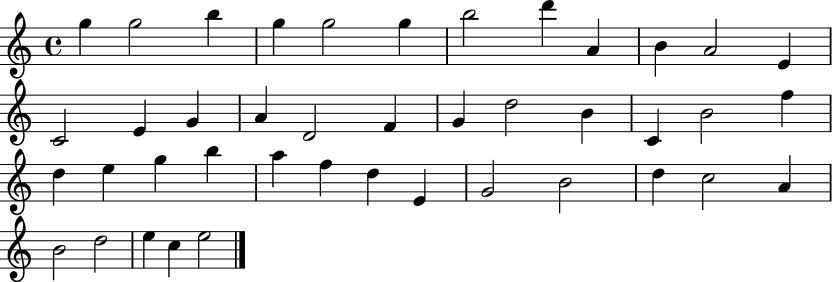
G5/q G5/h B5/q G5/q G5/h G5/q B5/h D6/q A4/q B4/q A4/h E4/q C4/h E4/q G4/q A4/q D4/h F4/q G4/q D5/h B4/q C4/q B4/h F5/q D5/q E5/q G5/q B5/q A5/q F5/q D5/q E4/q G4/h B4/h D5/q C5/h A4/q B4/h D5/h E5/q C5/q E5/h